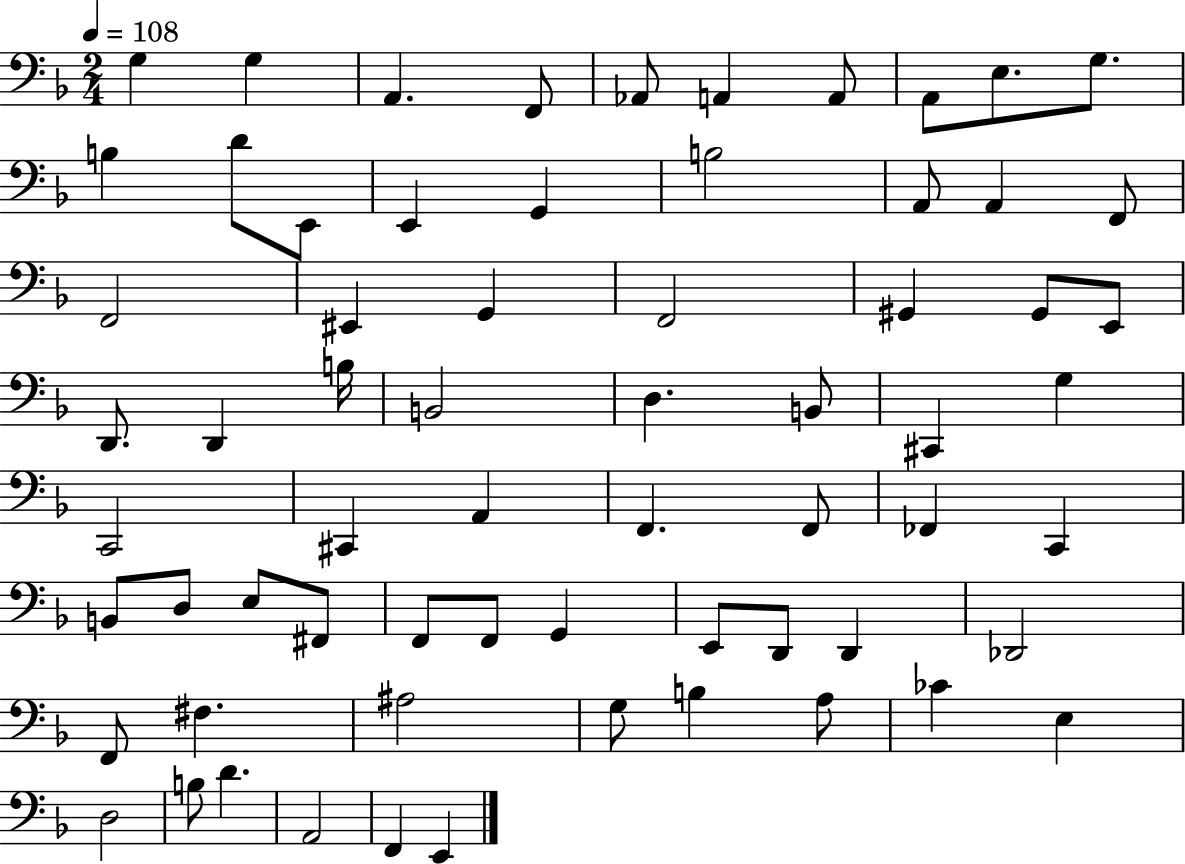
G3/q G3/q A2/q. F2/e Ab2/e A2/q A2/e A2/e E3/e. G3/e. B3/q D4/e E2/e E2/q G2/q B3/h A2/e A2/q F2/e F2/h E#2/q G2/q F2/h G#2/q G#2/e E2/e D2/e. D2/q B3/s B2/h D3/q. B2/e C#2/q G3/q C2/h C#2/q A2/q F2/q. F2/e Fb2/q C2/q B2/e D3/e E3/e F#2/e F2/e F2/e G2/q E2/e D2/e D2/q Db2/h F2/e F#3/q. A#3/h G3/e B3/q A3/e Cb4/q E3/q D3/h B3/e D4/q. A2/h F2/q E2/q